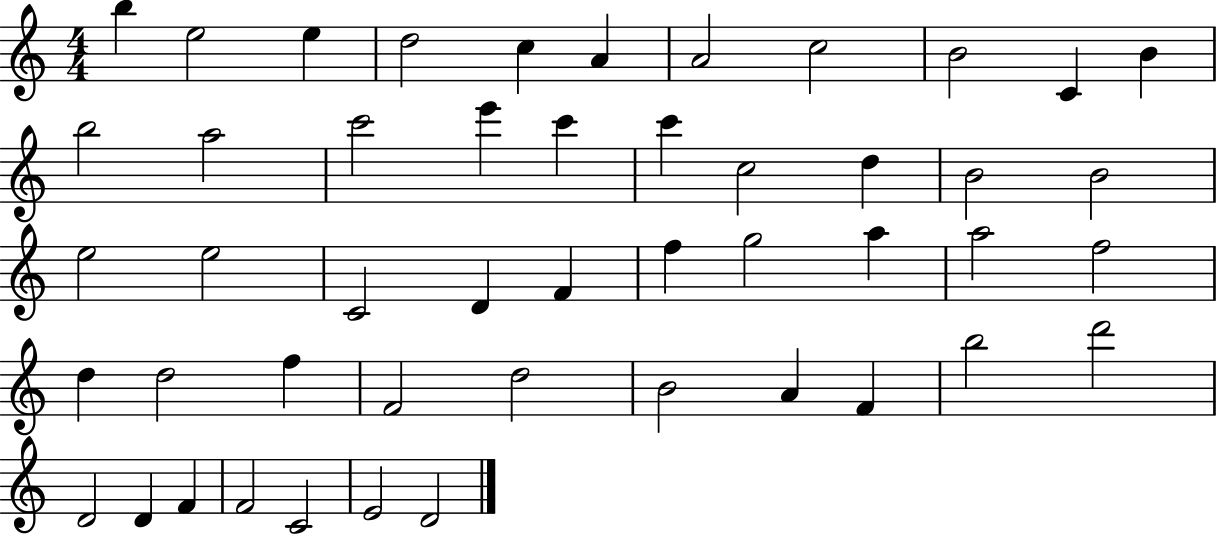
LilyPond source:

{
  \clef treble
  \numericTimeSignature
  \time 4/4
  \key c \major
  b''4 e''2 e''4 | d''2 c''4 a'4 | a'2 c''2 | b'2 c'4 b'4 | \break b''2 a''2 | c'''2 e'''4 c'''4 | c'''4 c''2 d''4 | b'2 b'2 | \break e''2 e''2 | c'2 d'4 f'4 | f''4 g''2 a''4 | a''2 f''2 | \break d''4 d''2 f''4 | f'2 d''2 | b'2 a'4 f'4 | b''2 d'''2 | \break d'2 d'4 f'4 | f'2 c'2 | e'2 d'2 | \bar "|."
}